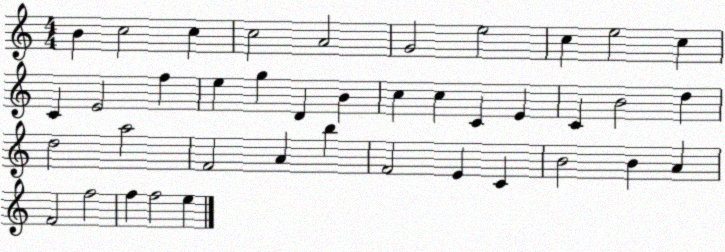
X:1
T:
M:4/4
L:1/8
K:C
B2 c4 c2 | c4 A4 | G4 e4 | c2 e4 c2 |
C2 E4 f2 | e2 g2 D2 B2 | c2 c2 C2 E2 | C2 B4 d2 |
d4 a4 | F4 A2 b2 | F4 E2 C2 | B4 B2 A2 |
F4 f4 | f2 f4 e2 |]